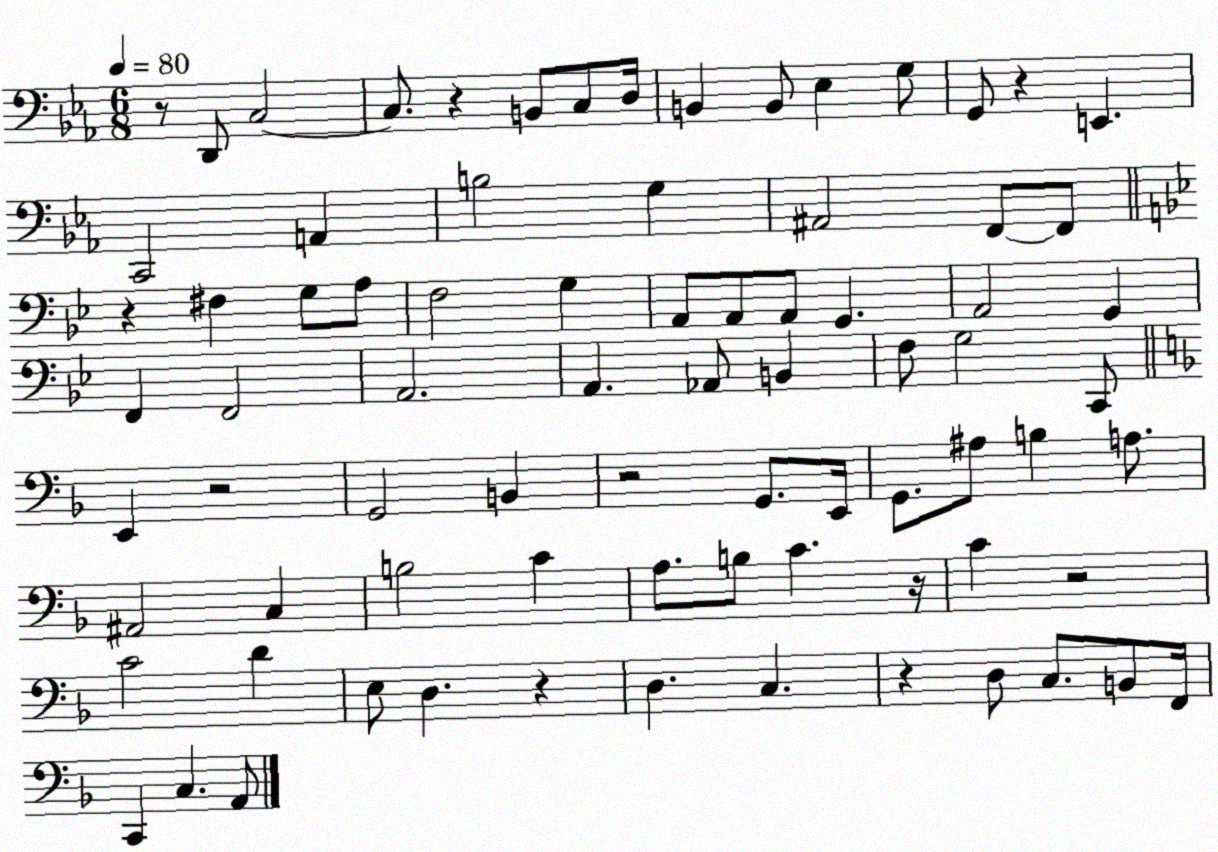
X:1
T:
M:6/8
L:1/8
Q:1/4=80
K:Eb clef=bass
z D,, C,4- | C,3/2 z2 =B,, C, D,/2 | =B,,2 =B,, E,2 G, | G,, z2 =E,,3 |
C,,4 =A,,2 | =B,4 G,2 | ^A,,4 F,,- F,, ||
K:Bb clef=bass
z2 ^F,2 G, A, | F,4 G,2 | A,, A,, A,, G,,3 | A,,4 G,,2 |
F,,2 F,,4 | A,,6 | A,,3 _A,, =B,,2 | F, G,4 C,, ||
K:F clef=bass
E,,2 z4 | G,,4 =B,,2 | z4 G,,3/2 E,,/2 | G,,3/2 ^A, =B,2 =A,3/2 |
^A,,4 C,2 | =B,4 C2 | A,3/2 =B, C3 z/2 | C2 z4 |
C4 D2 | E, D,3 z2 | D,3 C,3 | z2 D, C,3/2 =B,, F,,/2 |
C,,2 C,3 A,, |]